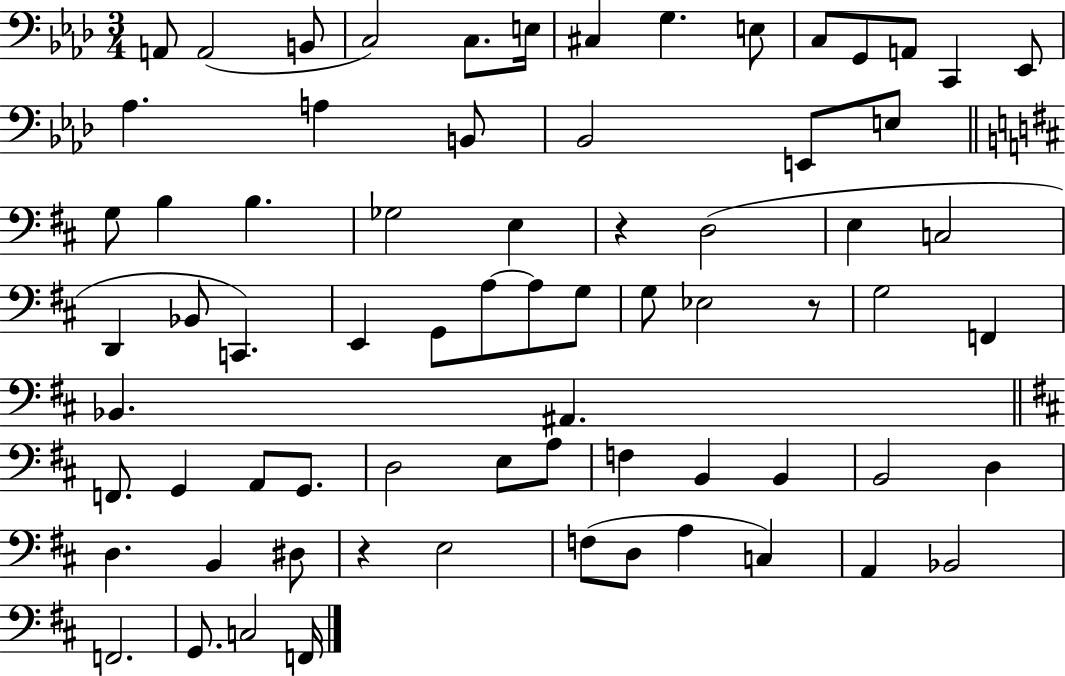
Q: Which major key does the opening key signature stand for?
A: Ab major